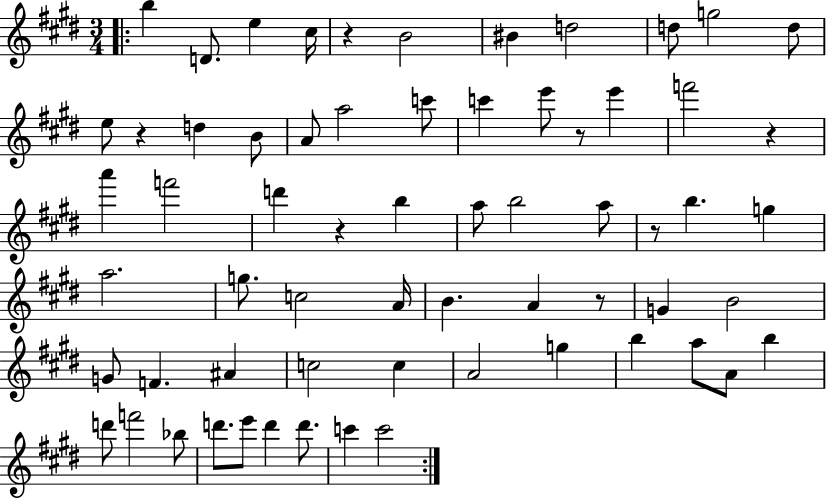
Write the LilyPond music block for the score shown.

{
  \clef treble
  \numericTimeSignature
  \time 3/4
  \key e \major
  \repeat volta 2 { \bar ".|:" b''4 d'8. e''4 cis''16 | r4 b'2 | bis'4 d''2 | d''8 g''2 d''8 | \break e''8 r4 d''4 b'8 | a'8 a''2 c'''8 | c'''4 e'''8 r8 e'''4 | f'''2 r4 | \break a'''4 f'''2 | d'''4 r4 b''4 | a''8 b''2 a''8 | r8 b''4. g''4 | \break a''2. | g''8. c''2 a'16 | b'4. a'4 r8 | g'4 b'2 | \break g'8 f'4. ais'4 | c''2 c''4 | a'2 g''4 | b''4 a''8 a'8 b''4 | \break d'''8 f'''2 bes''8 | d'''8. e'''8 d'''4 d'''8. | c'''4 c'''2 | }
}